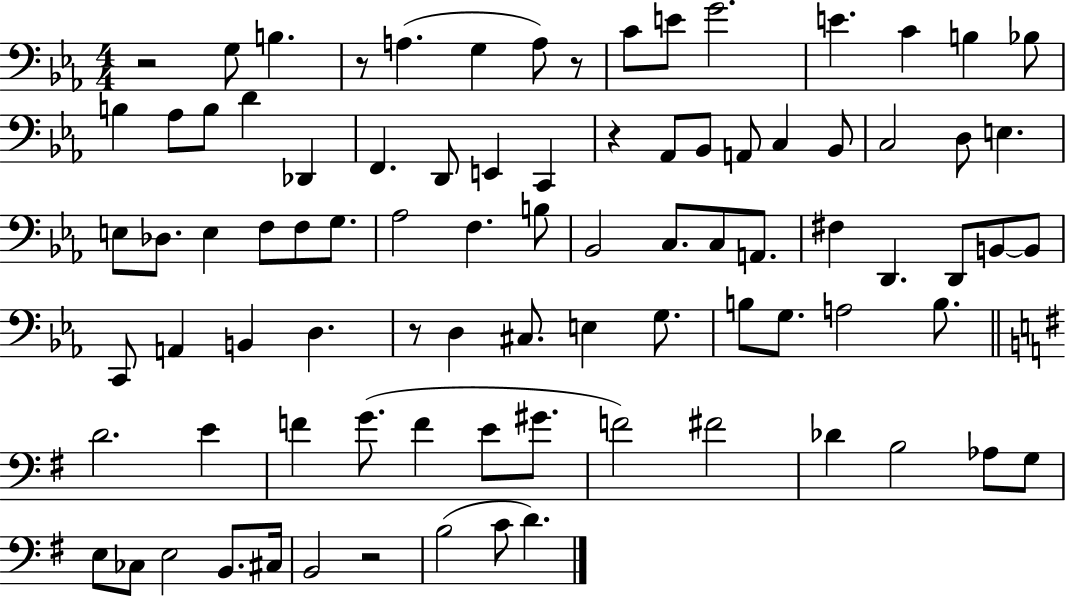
R/h G3/e B3/q. R/e A3/q. G3/q A3/e R/e C4/e E4/e G4/h. E4/q. C4/q B3/q Bb3/e B3/q Ab3/e B3/e D4/q Db2/q F2/q. D2/e E2/q C2/q R/q Ab2/e Bb2/e A2/e C3/q Bb2/e C3/h D3/e E3/q. E3/e Db3/e. E3/q F3/e F3/e G3/e. Ab3/h F3/q. B3/e Bb2/h C3/e. C3/e A2/e. F#3/q D2/q. D2/e B2/e B2/e C2/e A2/q B2/q D3/q. R/e D3/q C#3/e. E3/q G3/e. B3/e G3/e. A3/h B3/e. D4/h. E4/q F4/q G4/e. F4/q E4/e G#4/e. F4/h F#4/h Db4/q B3/h Ab3/e G3/e E3/e Cb3/e E3/h B2/e. C#3/s B2/h R/h B3/h C4/e D4/q.